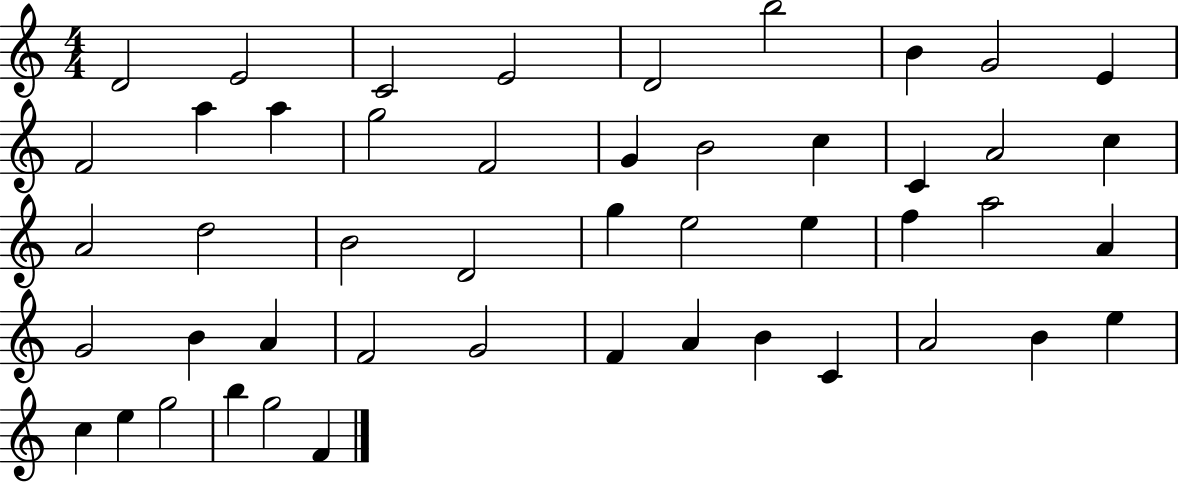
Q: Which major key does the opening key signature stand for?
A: C major